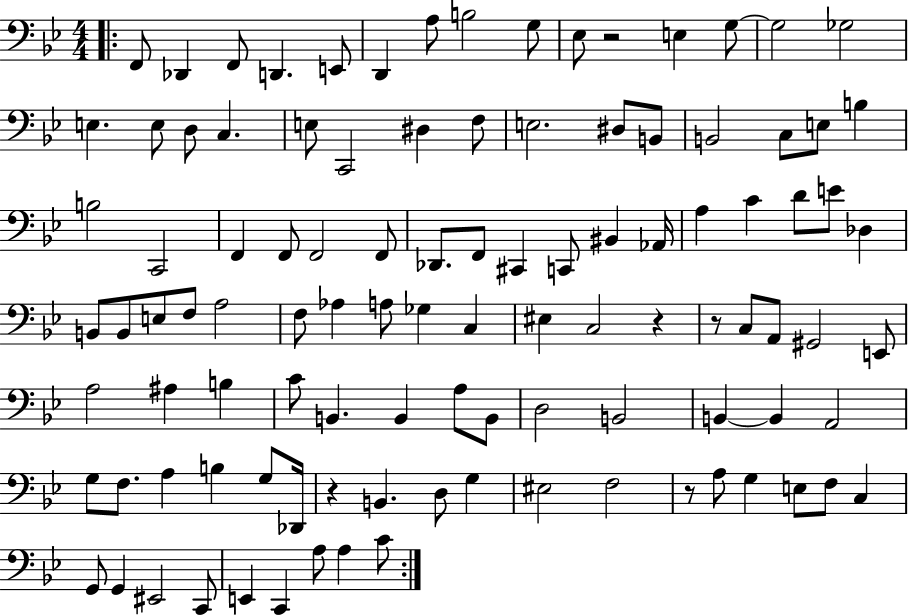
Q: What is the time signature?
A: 4/4